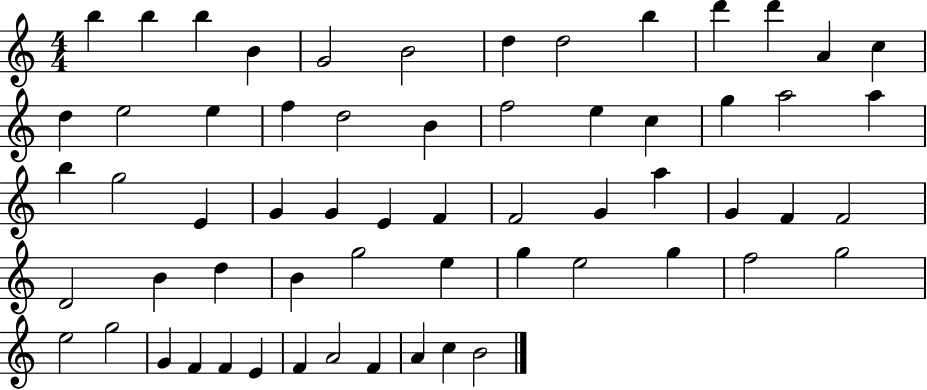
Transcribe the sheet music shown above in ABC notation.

X:1
T:
M:4/4
L:1/8
K:C
b2 b2 b2 B2 | G4 B4 | d2 d4 b2 | d'2 d'2 A2 c2 |
d2 e4 e2 | f2 d4 B2 | f4 e2 c2 | g2 a4 a2 |
b2 g4 E2 | G2 G2 E2 F2 | F4 G2 a2 | G2 F2 F4 |
D4 B2 d2 | B2 g4 e2 | g2 e4 g2 | f4 g4 |
e4 g4 | G2 F2 F2 E2 | F2 A4 F2 | A2 c2 B4 |]